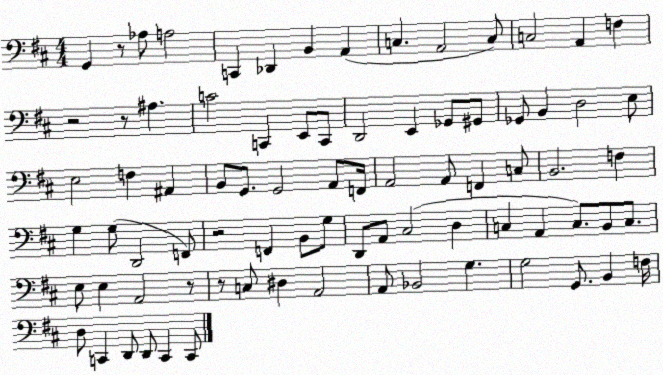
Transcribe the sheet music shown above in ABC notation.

X:1
T:
M:4/4
L:1/8
K:D clef=bass
G,,2 z _A, =A,4 | =C,,2 _D,,2 B,,2 (A,,2 | =C,3 A,,4 =C,) | =C,4 A,,2 =F,2 |
z4 z ^A,3 | =C4 =C,,2 E,, =C,, | D,,4 E,,2 _G,, ^G,, | _G,, B,,2 D,4 E, |
E,4 =F,2 ^A,,2 | B,, G,,3/2 G,,4 A,, =F,,/2 | A,,4 A,, =F,,2 =C, | B,,6 =F,2 |
G,2 (G, D,,4 =F,,) | z4 =F,,2 B,, G, | D,, A,, (C,4 D,2 | =C,2 A,,2 =C,3/2) B,, =C,3/2 |
E, E,2 A,,4 z | z =C, ^D,2 A,,4 | A,, _B,,4 G,3 | G,4 G,,3/2 B,,2 =F,/2 |
D, =C,,2 D,, D,, =C,,2 =C,, |]